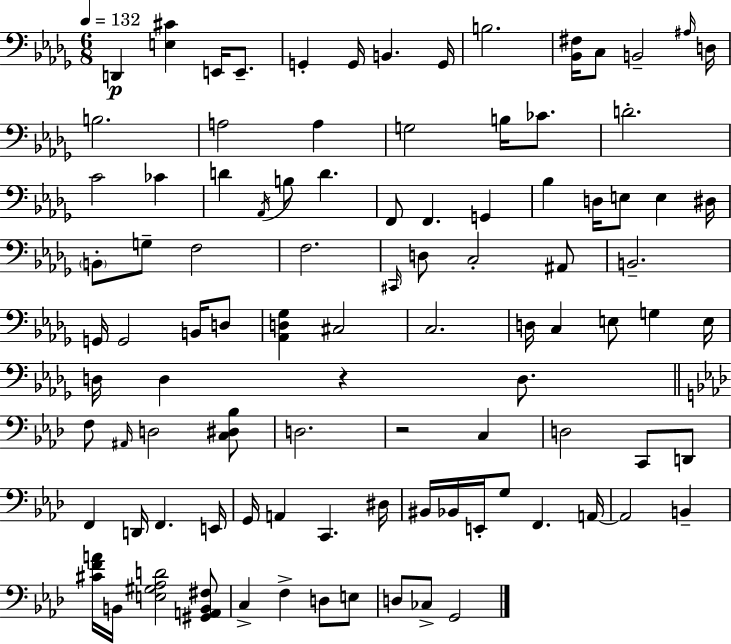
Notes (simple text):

D2/q [E3,C#4]/q E2/s E2/e. G2/q G2/s B2/q. G2/s B3/h. [Bb2,F#3]/s C3/e B2/h {A#3/s} D3/s B3/h. A3/h A3/q G3/h B3/s Cb4/e. D4/h. C4/h Cb4/q D4/q {Ab2/s} B3/e D4/q. F2/e F2/q. G2/q Bb3/q D3/s E3/e E3/q D#3/s B2/e G3/e F3/h F3/h. {C#2/s} D3/e C3/h A#2/e B2/h. G2/s G2/h B2/s D3/e [Ab2,D3,Gb3]/q C#3/h C3/h. D3/s C3/q E3/e G3/q E3/s D3/s D3/q R/q D3/e. F3/e {A#2/s} D3/h [C3,D#3,Bb3]/e D3/h. R/h C3/q D3/h C2/e D2/e F2/q D2/s F2/q. E2/s G2/s A2/q C2/q. D#3/s B#2/s Bb2/s E2/s G3/e F2/q. A2/s A2/h B2/q [C#4,F4,A4]/s B2/s [E3,G#3,Ab3,D4]/h [G#2,A2,B2,F#3]/e C3/q F3/q D3/e E3/e D3/e Cb3/e G2/h